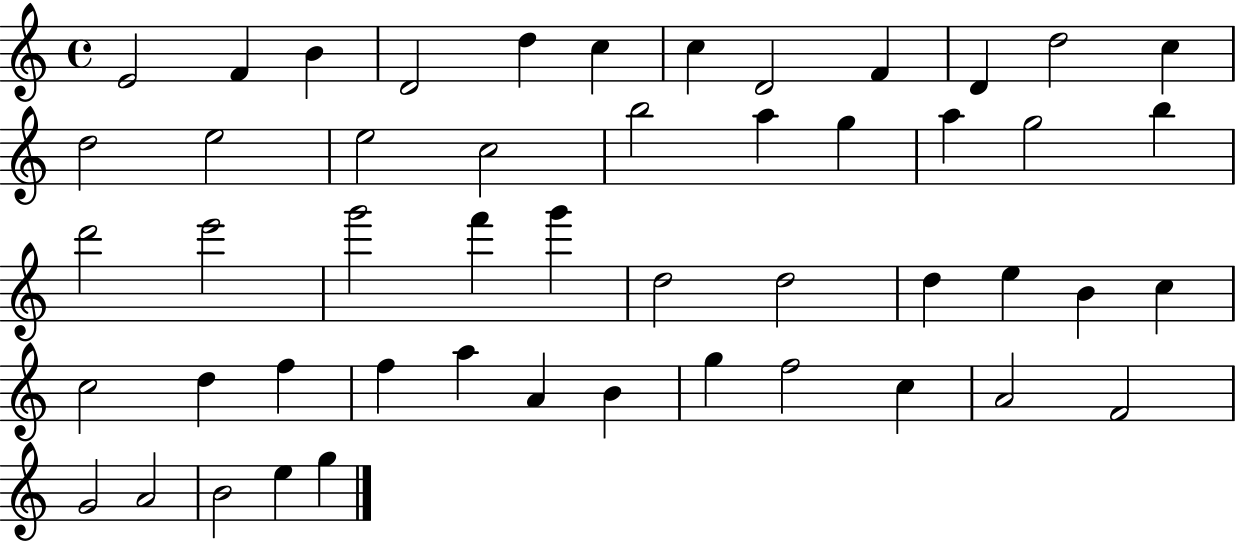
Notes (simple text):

E4/h F4/q B4/q D4/h D5/q C5/q C5/q D4/h F4/q D4/q D5/h C5/q D5/h E5/h E5/h C5/h B5/h A5/q G5/q A5/q G5/h B5/q D6/h E6/h G6/h F6/q G6/q D5/h D5/h D5/q E5/q B4/q C5/q C5/h D5/q F5/q F5/q A5/q A4/q B4/q G5/q F5/h C5/q A4/h F4/h G4/h A4/h B4/h E5/q G5/q